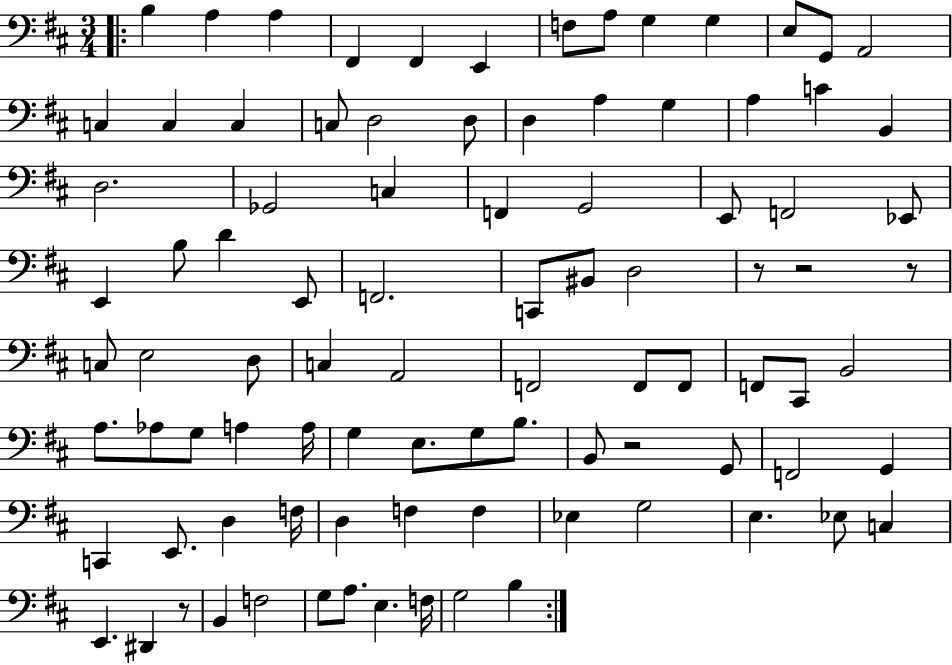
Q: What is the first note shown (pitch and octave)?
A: B3